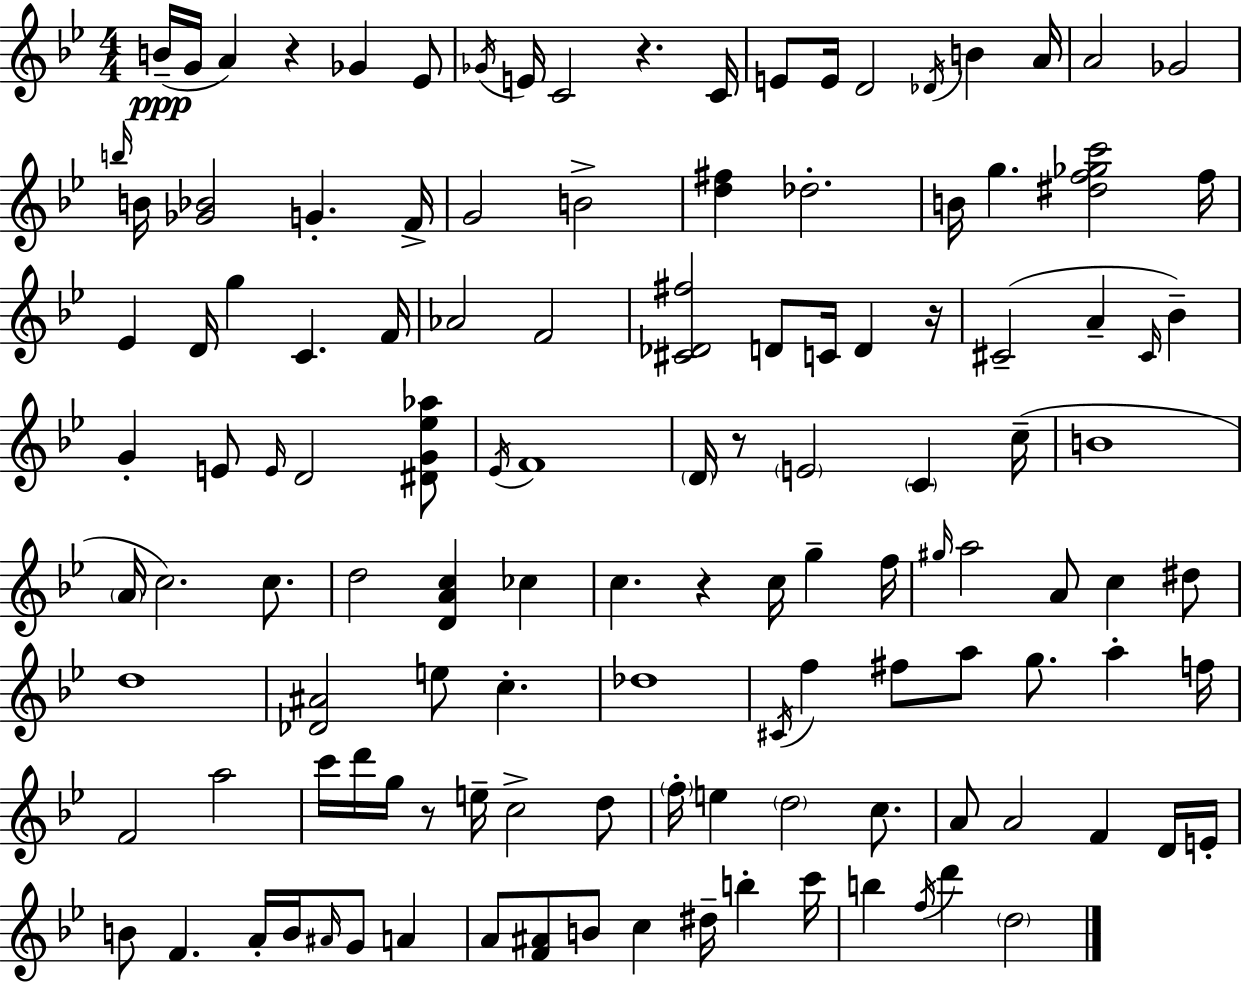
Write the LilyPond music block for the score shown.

{
  \clef treble
  \numericTimeSignature
  \time 4/4
  \key bes \major
  b'16--(\ppp g'16 a'4) r4 ges'4 ees'8 | \acciaccatura { ges'16 } e'16 c'2 r4. c'16 | e'8 e'16 d'2 \acciaccatura { des'16 } b'4 a'16 | a'2 ges'2 | \break \grace { b''16 } b'16 <ges' bes'>2 g'4.-. f'16-> | g'2 b'2-> | <d'' fis''>4 des''2.-. | b'16 g''4. <dis'' f'' ges'' c'''>2 f''16 | \break ees'4 d'16 g''4 c'4. f'16 | aes'2 f'2 | <cis' des' fis''>2 d'8 c'16 d'4 r16 | cis'2--( a'4-- \grace { cis'16 } bes'4--) | \break g'4-. e'8 \grace { e'16 } d'2 <dis' g' ees'' aes''>8 | \acciaccatura { ees'16 } f'1 | \parenthesize d'16 r8 \parenthesize e'2 \parenthesize c'4 c''16--( | b'1 | \break \parenthesize a'16 c''2.) c''8. | d''2 <d' a' c''>4 ces''4 | c''4. r4 c''16 g''4-- f''16 | \grace { gis''16 } a''2 a'8 c''4 dis''8 | \break d''1 | <des' ais'>2 e''8 c''4.-. | des''1 | \acciaccatura { cis'16 } f''4 fis''8 a''8 g''8. a''4-. f''16 | \break f'2 a''2 | c'''16 d'''16 g''16 r8 e''16-- c''2-> d''8 | \parenthesize f''16-. e''4 \parenthesize d''2 c''8. | a'8 a'2 f'4 d'16 e'16-. | \break b'8 f'4. a'16-. b'16 \grace { ais'16 } g'8 a'4 | a'8 <f' ais'>8 b'8 c''4 dis''16-- b''4-. c'''16 | b''4 \acciaccatura { f''16 } d'''4 \parenthesize d''2 | \bar "|."
}